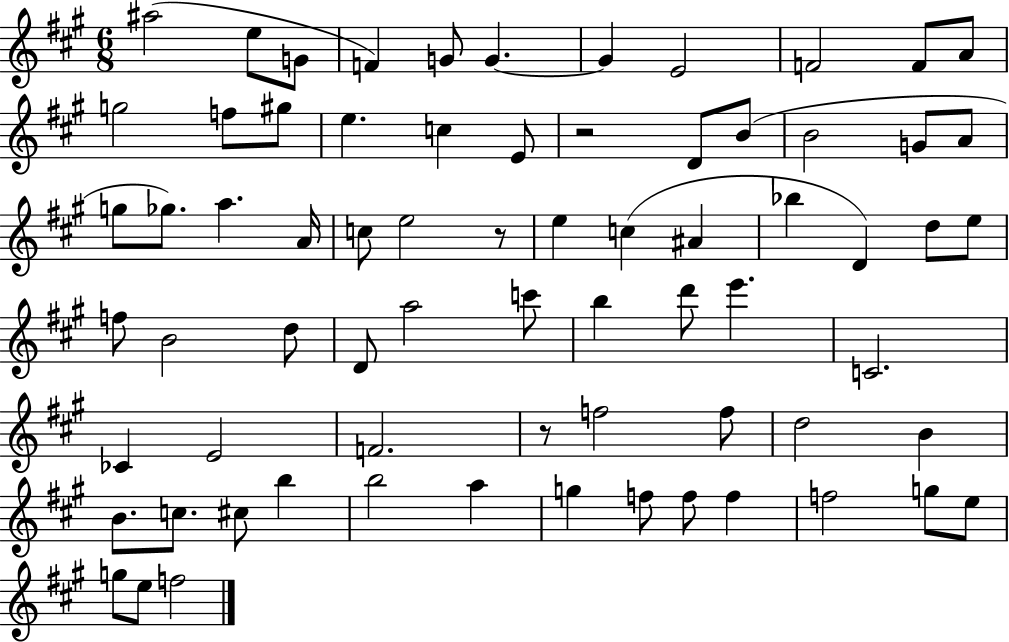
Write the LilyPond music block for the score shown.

{
  \clef treble
  \numericTimeSignature
  \time 6/8
  \key a \major
  ais''2( e''8 g'8 | f'4) g'8 g'4.~ | g'4 e'2 | f'2 f'8 a'8 | \break g''2 f''8 gis''8 | e''4. c''4 e'8 | r2 d'8 b'8( | b'2 g'8 a'8 | \break g''8 ges''8.) a''4. a'16 | c''8 e''2 r8 | e''4 c''4( ais'4 | bes''4 d'4) d''8 e''8 | \break f''8 b'2 d''8 | d'8 a''2 c'''8 | b''4 d'''8 e'''4. | c'2. | \break ces'4 e'2 | f'2. | r8 f''2 f''8 | d''2 b'4 | \break b'8. c''8. cis''8 b''4 | b''2 a''4 | g''4 f''8 f''8 f''4 | f''2 g''8 e''8 | \break g''8 e''8 f''2 | \bar "|."
}